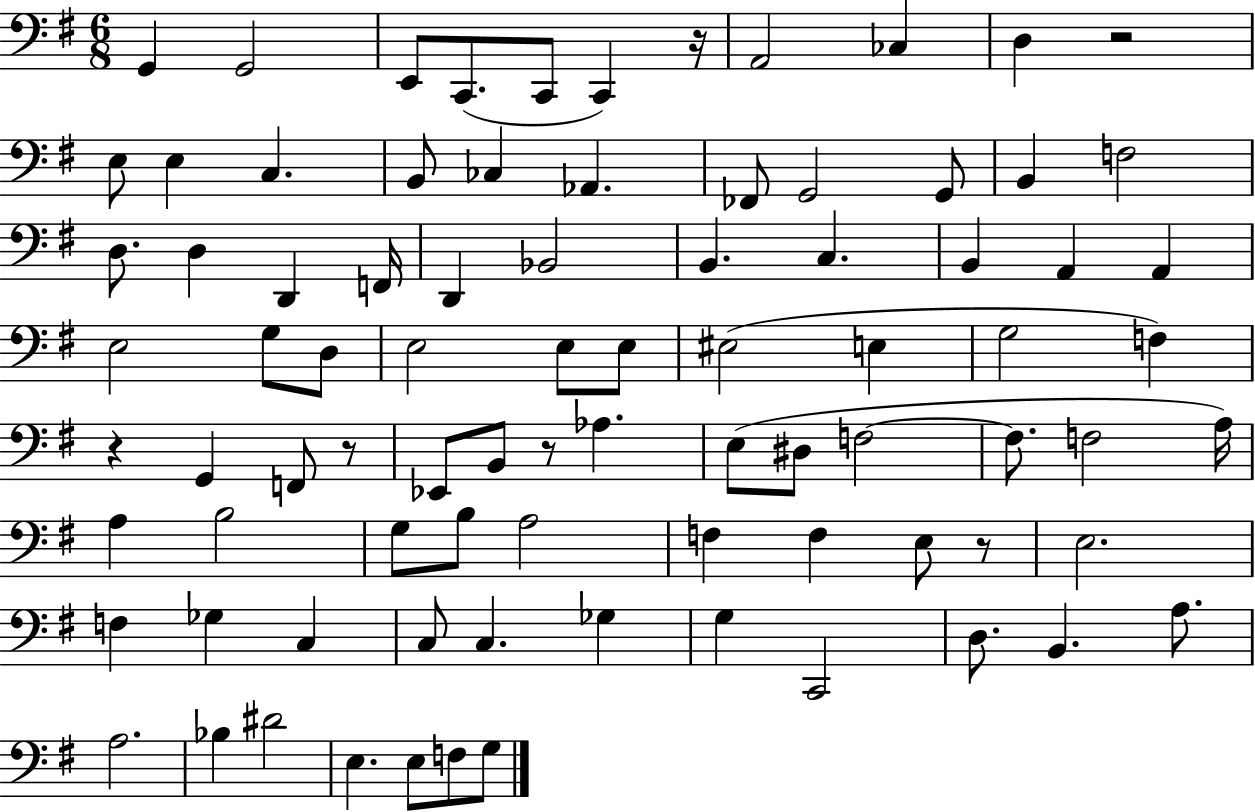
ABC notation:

X:1
T:
M:6/8
L:1/8
K:G clef=bass
G,,2 G,,4 | E,, (C,,3/2 C,, C,,2) z/2 | A,,4 _C,2 | D,2 z4 |
E, E,2 C,3 | B,, _C,2 _A,,3 | _F,, G,,4 G,, | B,,2 =F,4 |
D,3/2 D,2 D,,2 =F,,/2 | D,,2 _B,,4 | B,,3 C,3 | B,,2 A,,2 A,,2 |
E,4 G, D, | E,4 E, E, | (^E,4 =E,2 | G,4 =F,2) |
z2 G,,2 =F,, z | _E,, B,, z _A,3 | (E, ^D, =F,4- | =F,3/2 =F,4 A,/2) |
A,2 B,4 | G, B, A,4 | =F,2 =F,2 E, z | E,6 |
=F,2 _G,2 C,2 | C, C,3 _G,2 | G,2 C,,4 | D,3/2 B,,3 A,3/2 |
A,6 | _B,2 ^D4 | E,3 E, =F, G, |]